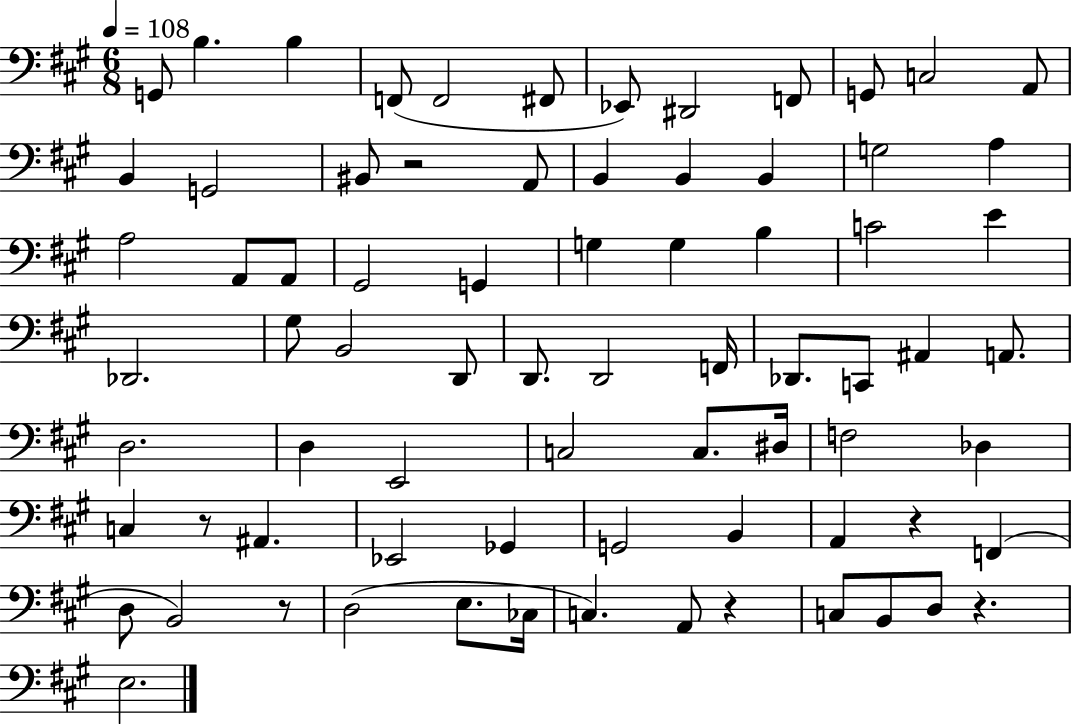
G2/e B3/q. B3/q F2/e F2/h F#2/e Eb2/e D#2/h F2/e G2/e C3/h A2/e B2/q G2/h B#2/e R/h A2/e B2/q B2/q B2/q G3/h A3/q A3/h A2/e A2/e G#2/h G2/q G3/q G3/q B3/q C4/h E4/q Db2/h. G#3/e B2/h D2/e D2/e. D2/h F2/s Db2/e. C2/e A#2/q A2/e. D3/h. D3/q E2/h C3/h C3/e. D#3/s F3/h Db3/q C3/q R/e A#2/q. Eb2/h Gb2/q G2/h B2/q A2/q R/q F2/q D3/e B2/h R/e D3/h E3/e. Cb3/s C3/q. A2/e R/q C3/e B2/e D3/e R/q. E3/h.